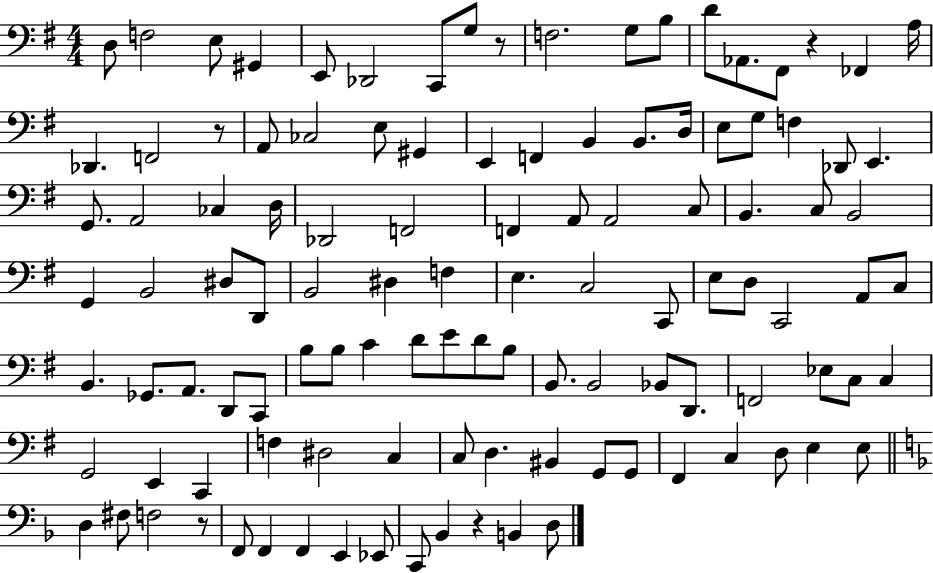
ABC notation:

X:1
T:
M:4/4
L:1/8
K:G clef=bass
D, =F,4 E, ^G,,2 | E,, _D,,4 C,, G, z | =F,6 G, B, | D _A,,3/2 F,, z2 _F,,2 =A,/2 |
_D,,3 =F,,4 z | A,, _C,4 E, ^G,,2 | E,,2 =F,,2 B,,2 B,,3/2 D,/2 | E, G, =F,2 _D,, E,,3 |
G,,3/2 A,,4 _C,2 D,/2 | _D,,4 =F,,4 | =F,,2 A,, A,,4 C, | B,,3 C, B,,4 |
G,,2 B,,4 ^D, =D,, | B,,4 ^D,2 =F,2 | E,3 C,4 C,, | E, D, C,,4 A,, C, |
B,,3 _G,,3/2 A,,3/2 D,, C,, | B, B, C2 D E D B, | B,,3/2 B,,4 _B,, D,,3/2 | =F,,4 _E, C, C,2 |
G,,4 E,,2 C,,2 | =F,2 ^D,4 C,2 | C, D,3 ^B,,2 G,, G,, | F,,2 C,2 D, E,2 E, ||
K:Dm clef=bass
D,2 ^F, =F,4 z | F,, F,,2 F,,2 E,,2 _E,, | C,, B,,2 z2 =B,,2 D, |]